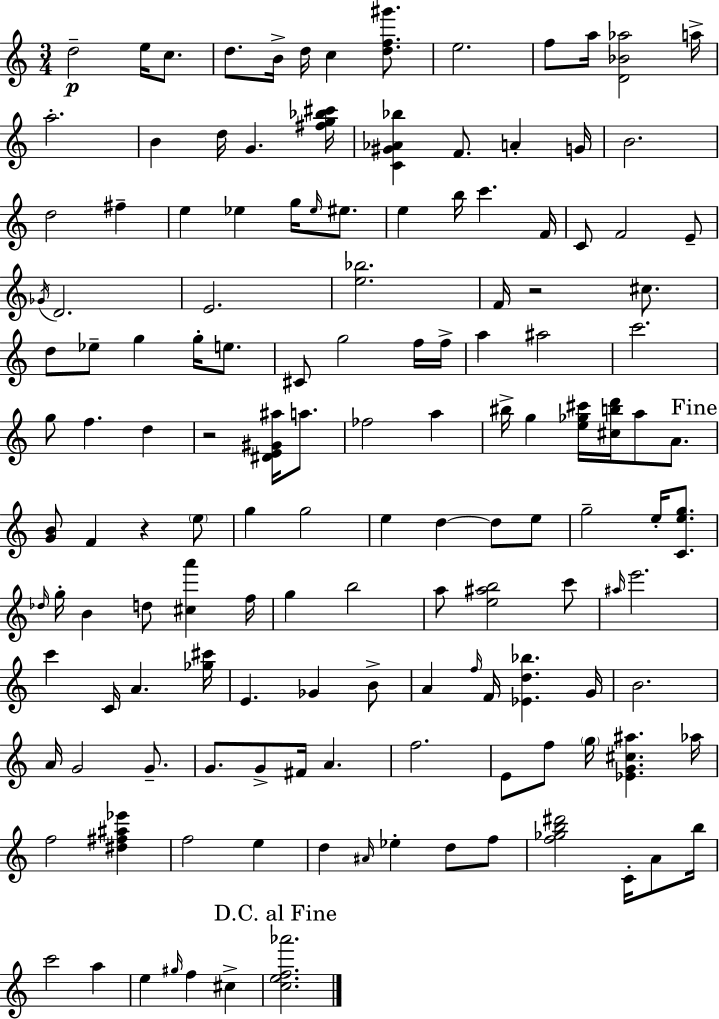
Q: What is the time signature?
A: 3/4